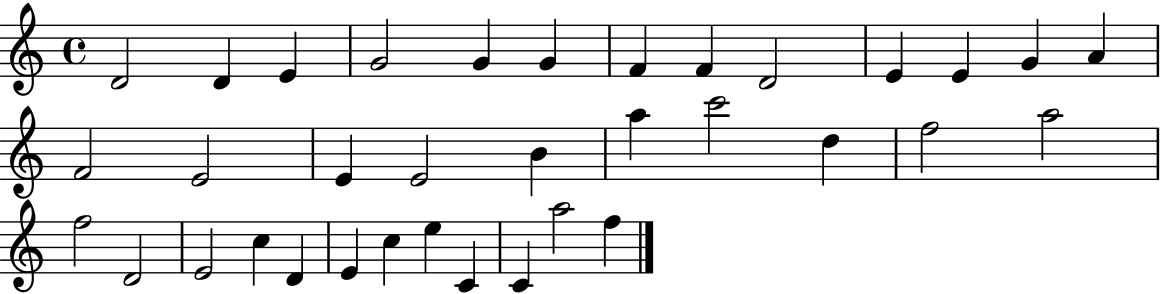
{
  \clef treble
  \time 4/4
  \defaultTimeSignature
  \key c \major
  d'2 d'4 e'4 | g'2 g'4 g'4 | f'4 f'4 d'2 | e'4 e'4 g'4 a'4 | \break f'2 e'2 | e'4 e'2 b'4 | a''4 c'''2 d''4 | f''2 a''2 | \break f''2 d'2 | e'2 c''4 d'4 | e'4 c''4 e''4 c'4 | c'4 a''2 f''4 | \break \bar "|."
}